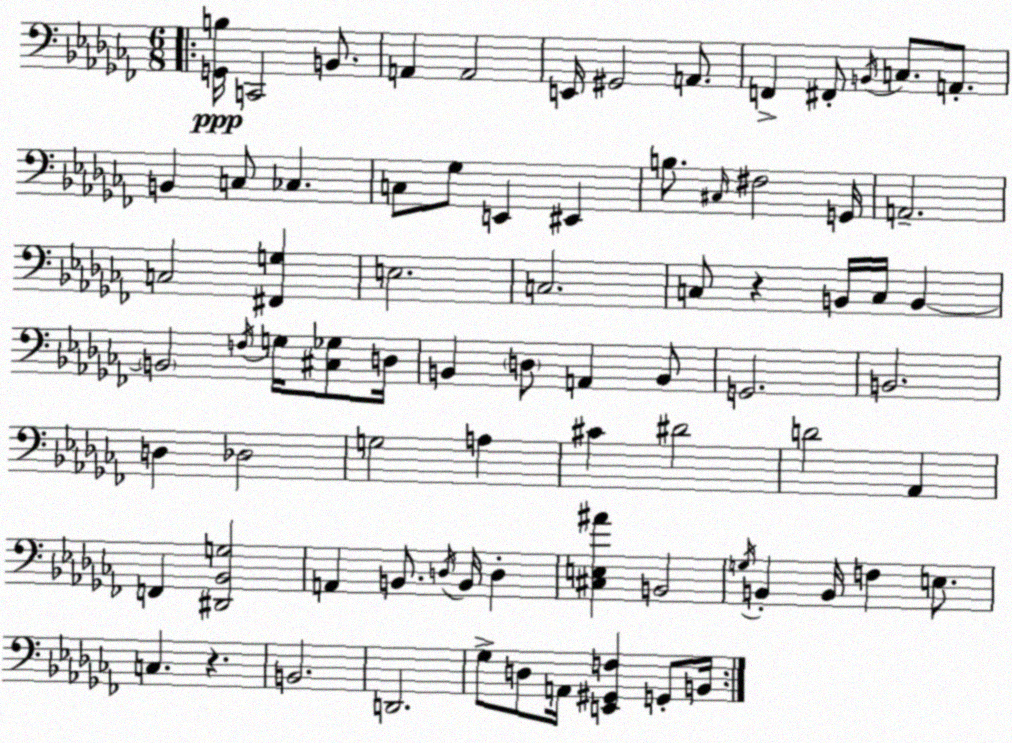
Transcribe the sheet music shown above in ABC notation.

X:1
T:
M:6/8
L:1/8
K:Abm clef=bass
|: !ppp![=G,,=B,]/2 =C,,4 =B,,3/2 | =A,,2 =A,,4 | =E,,/2 ^G,,4 =A,,3/2 | !accent!=F,,2 .^F,, {/=B,,/2} =C,3/2 .=A,,3/2 |
=B,,2 =C, _C,3 | =C, G, =E,,2 ^E,,2 | =B,3/2 {^C,/2} ^F,4 =G,,/2 | !tenuto!=A,,6 |
=C,4 [^F,,=G,]2 | =E,6 | =C,6 | =C, z2 =B,,/2 =C,/2 =B,,2- |
=B,,4 {/=F,/2} =G,/2 [^C,_G,] =D,/2 | =B,,2 =D, =A,,2 =B,, | =G,,6 | =B,,6 |
=D,2 _D,4 | =G,4 =A,2 | ^C2 ^D4 | =D4 A,,2 |
=F,,2 [^D,,B,,=G,]4 | =A,,2 =B,,3/2 {/=D,/2} =B,,/2 .=D,2 | [^C,=E,^A]2 =B,,4 | {/=G,/2} .=B,,2 =B,,/2 =F,2 =E,3/2 |
=C,3 z3 | =B,,6 | =D,,6 | !accent!G, =D, =A,,/2 [=E,,^G,,=F,]2 .=G,, =B,,/2 :|